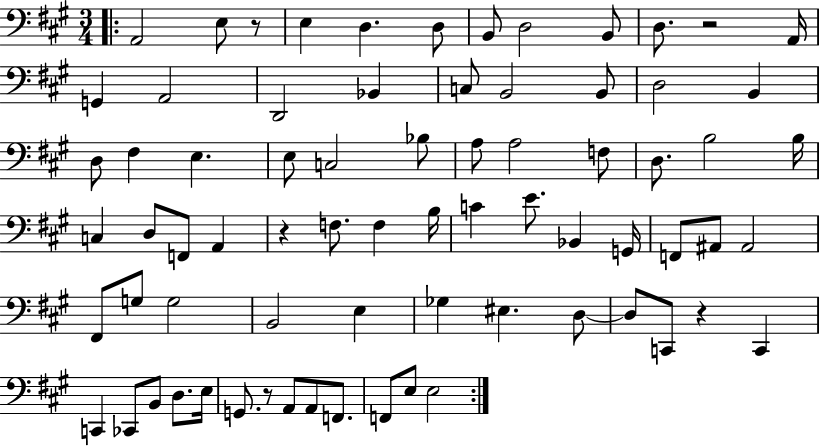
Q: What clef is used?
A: bass